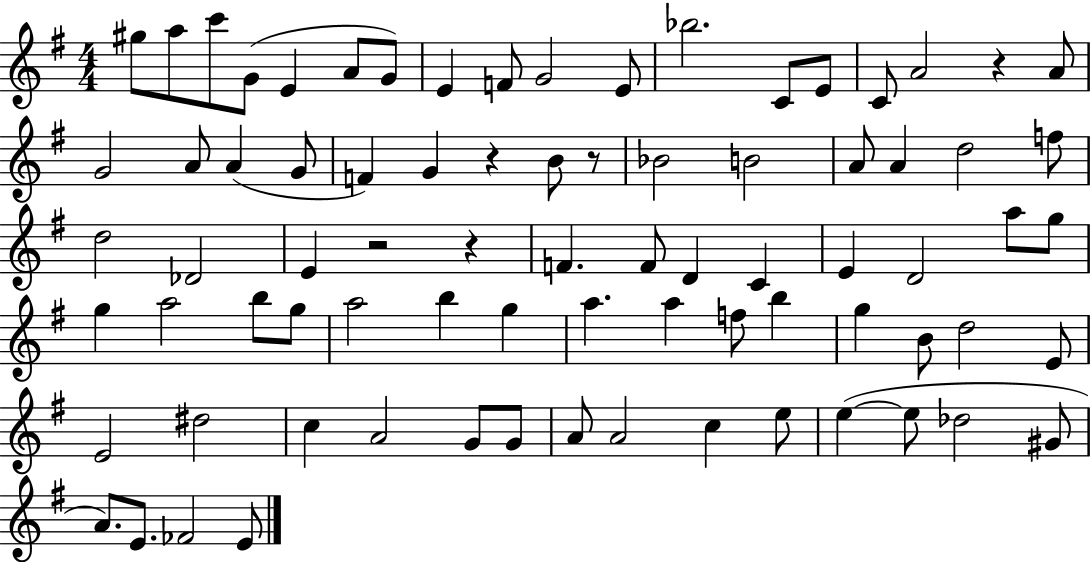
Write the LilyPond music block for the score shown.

{
  \clef treble
  \numericTimeSignature
  \time 4/4
  \key g \major
  gis''8 a''8 c'''8 g'8( e'4 a'8 g'8) | e'4 f'8 g'2 e'8 | bes''2. c'8 e'8 | c'8 a'2 r4 a'8 | \break g'2 a'8 a'4( g'8 | f'4) g'4 r4 b'8 r8 | bes'2 b'2 | a'8 a'4 d''2 f''8 | \break d''2 des'2 | e'4 r2 r4 | f'4. f'8 d'4 c'4 | e'4 d'2 a''8 g''8 | \break g''4 a''2 b''8 g''8 | a''2 b''4 g''4 | a''4. a''4 f''8 b''4 | g''4 b'8 d''2 e'8 | \break e'2 dis''2 | c''4 a'2 g'8 g'8 | a'8 a'2 c''4 e''8 | e''4~( e''8 des''2 gis'8 | \break a'8.) e'8. fes'2 e'8 | \bar "|."
}